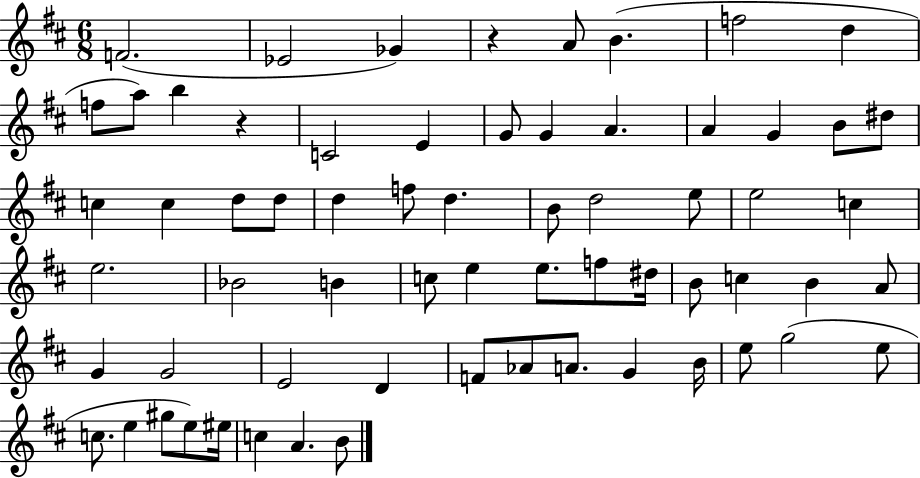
F4/h. Eb4/h Gb4/q R/q A4/e B4/q. F5/h D5/q F5/e A5/e B5/q R/q C4/h E4/q G4/e G4/q A4/q. A4/q G4/q B4/e D#5/e C5/q C5/q D5/e D5/e D5/q F5/e D5/q. B4/e D5/h E5/e E5/h C5/q E5/h. Bb4/h B4/q C5/e E5/q E5/e. F5/e D#5/s B4/e C5/q B4/q A4/e G4/q G4/h E4/h D4/q F4/e Ab4/e A4/e. G4/q B4/s E5/e G5/h E5/e C5/e. E5/q G#5/e E5/e E#5/s C5/q A4/q. B4/e